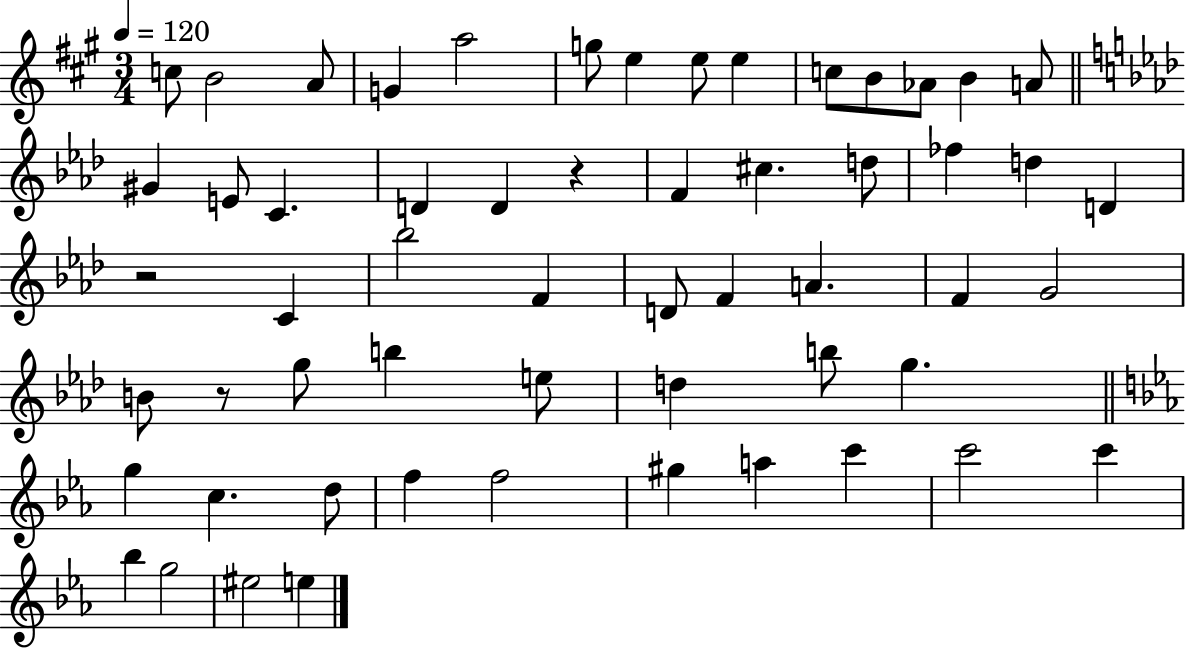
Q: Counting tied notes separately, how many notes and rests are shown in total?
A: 57